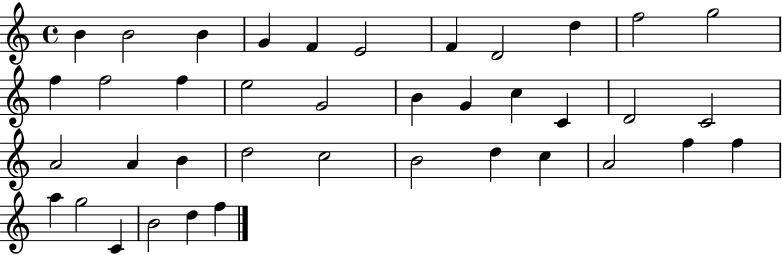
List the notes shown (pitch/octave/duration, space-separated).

B4/q B4/h B4/q G4/q F4/q E4/h F4/q D4/h D5/q F5/h G5/h F5/q F5/h F5/q E5/h G4/h B4/q G4/q C5/q C4/q D4/h C4/h A4/h A4/q B4/q D5/h C5/h B4/h D5/q C5/q A4/h F5/q F5/q A5/q G5/h C4/q B4/h D5/q F5/q